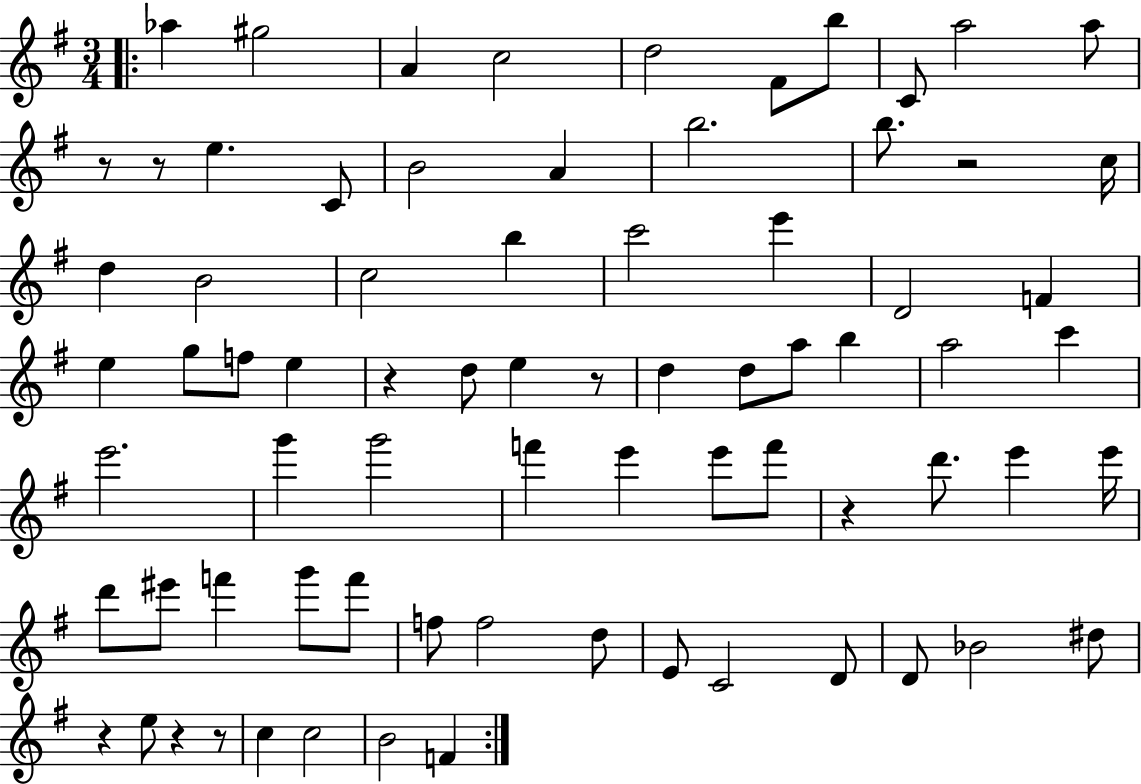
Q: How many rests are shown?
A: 9